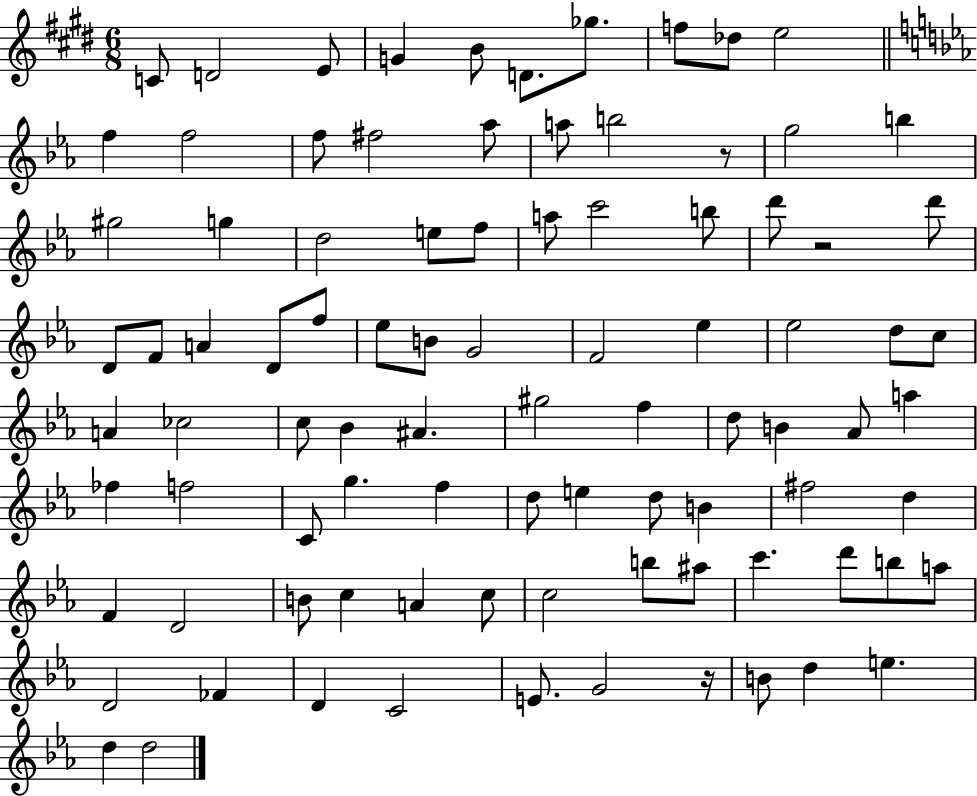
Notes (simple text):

C4/e D4/h E4/e G4/q B4/e D4/e. Gb5/e. F5/e Db5/e E5/h F5/q F5/h F5/e F#5/h Ab5/e A5/e B5/h R/e G5/h B5/q G#5/h G5/q D5/h E5/e F5/e A5/e C6/h B5/e D6/e R/h D6/e D4/e F4/e A4/q D4/e F5/e Eb5/e B4/e G4/h F4/h Eb5/q Eb5/h D5/e C5/e A4/q Cb5/h C5/e Bb4/q A#4/q. G#5/h F5/q D5/e B4/q Ab4/e A5/q Fb5/q F5/h C4/e G5/q. F5/q D5/e E5/q D5/e B4/q F#5/h D5/q F4/q D4/h B4/e C5/q A4/q C5/e C5/h B5/e A#5/e C6/q. D6/e B5/e A5/e D4/h Fb4/q D4/q C4/h E4/e. G4/h R/s B4/e D5/q E5/q. D5/q D5/h